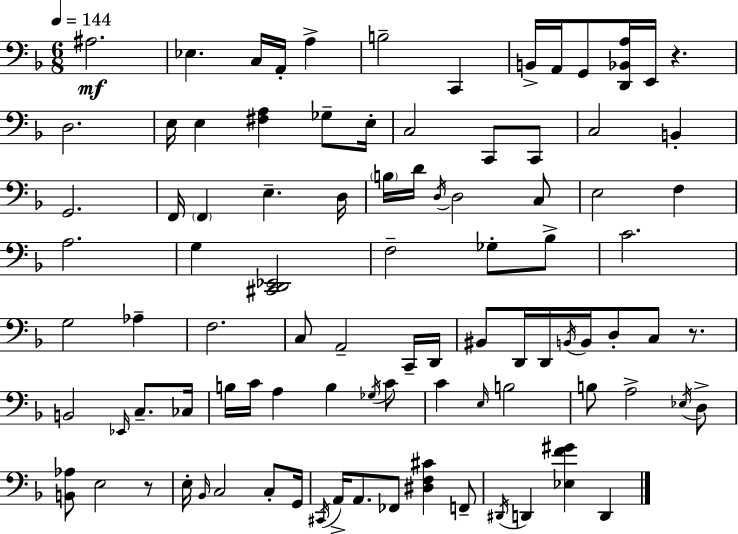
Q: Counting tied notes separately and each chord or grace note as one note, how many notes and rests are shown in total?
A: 93